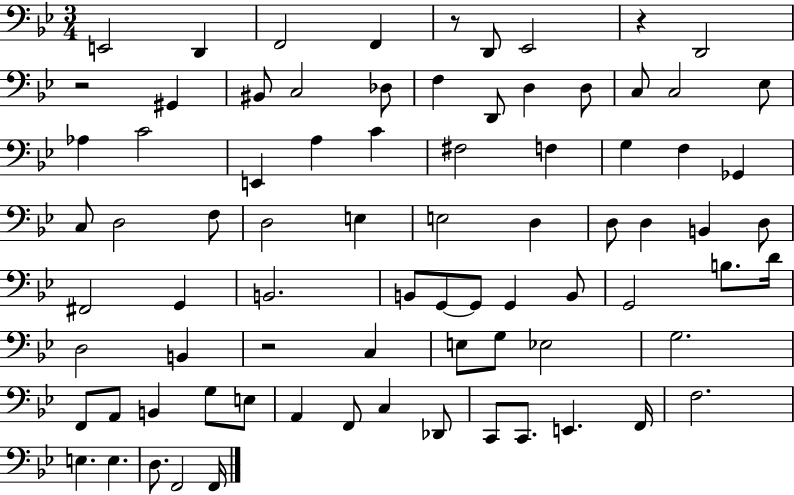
{
  \clef bass
  \numericTimeSignature
  \time 3/4
  \key bes \major
  e,2 d,4 | f,2 f,4 | r8 d,8 ees,2 | r4 d,2 | \break r2 gis,4 | bis,8 c2 des8 | f4 d,8 d4 d8 | c8 c2 ees8 | \break aes4 c'2 | e,4 a4 c'4 | fis2 f4 | g4 f4 ges,4 | \break c8 d2 f8 | d2 e4 | e2 d4 | d8 d4 b,4 d8 | \break fis,2 g,4 | b,2. | b,8 g,8~ g,8 g,4 b,8 | g,2 b8. d'16 | \break d2 b,4 | r2 c4 | e8 g8 ees2 | g2. | \break f,8 a,8 b,4 g8 e8 | a,4 f,8 c4 des,8 | c,8 c,8. e,4. f,16 | f2. | \break e4. e4. | d8. f,2 f,16 | \bar "|."
}